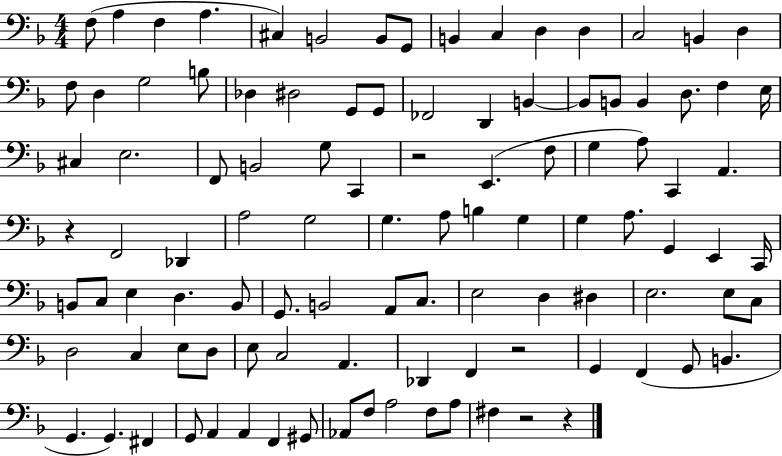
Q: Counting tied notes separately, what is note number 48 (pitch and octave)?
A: G3